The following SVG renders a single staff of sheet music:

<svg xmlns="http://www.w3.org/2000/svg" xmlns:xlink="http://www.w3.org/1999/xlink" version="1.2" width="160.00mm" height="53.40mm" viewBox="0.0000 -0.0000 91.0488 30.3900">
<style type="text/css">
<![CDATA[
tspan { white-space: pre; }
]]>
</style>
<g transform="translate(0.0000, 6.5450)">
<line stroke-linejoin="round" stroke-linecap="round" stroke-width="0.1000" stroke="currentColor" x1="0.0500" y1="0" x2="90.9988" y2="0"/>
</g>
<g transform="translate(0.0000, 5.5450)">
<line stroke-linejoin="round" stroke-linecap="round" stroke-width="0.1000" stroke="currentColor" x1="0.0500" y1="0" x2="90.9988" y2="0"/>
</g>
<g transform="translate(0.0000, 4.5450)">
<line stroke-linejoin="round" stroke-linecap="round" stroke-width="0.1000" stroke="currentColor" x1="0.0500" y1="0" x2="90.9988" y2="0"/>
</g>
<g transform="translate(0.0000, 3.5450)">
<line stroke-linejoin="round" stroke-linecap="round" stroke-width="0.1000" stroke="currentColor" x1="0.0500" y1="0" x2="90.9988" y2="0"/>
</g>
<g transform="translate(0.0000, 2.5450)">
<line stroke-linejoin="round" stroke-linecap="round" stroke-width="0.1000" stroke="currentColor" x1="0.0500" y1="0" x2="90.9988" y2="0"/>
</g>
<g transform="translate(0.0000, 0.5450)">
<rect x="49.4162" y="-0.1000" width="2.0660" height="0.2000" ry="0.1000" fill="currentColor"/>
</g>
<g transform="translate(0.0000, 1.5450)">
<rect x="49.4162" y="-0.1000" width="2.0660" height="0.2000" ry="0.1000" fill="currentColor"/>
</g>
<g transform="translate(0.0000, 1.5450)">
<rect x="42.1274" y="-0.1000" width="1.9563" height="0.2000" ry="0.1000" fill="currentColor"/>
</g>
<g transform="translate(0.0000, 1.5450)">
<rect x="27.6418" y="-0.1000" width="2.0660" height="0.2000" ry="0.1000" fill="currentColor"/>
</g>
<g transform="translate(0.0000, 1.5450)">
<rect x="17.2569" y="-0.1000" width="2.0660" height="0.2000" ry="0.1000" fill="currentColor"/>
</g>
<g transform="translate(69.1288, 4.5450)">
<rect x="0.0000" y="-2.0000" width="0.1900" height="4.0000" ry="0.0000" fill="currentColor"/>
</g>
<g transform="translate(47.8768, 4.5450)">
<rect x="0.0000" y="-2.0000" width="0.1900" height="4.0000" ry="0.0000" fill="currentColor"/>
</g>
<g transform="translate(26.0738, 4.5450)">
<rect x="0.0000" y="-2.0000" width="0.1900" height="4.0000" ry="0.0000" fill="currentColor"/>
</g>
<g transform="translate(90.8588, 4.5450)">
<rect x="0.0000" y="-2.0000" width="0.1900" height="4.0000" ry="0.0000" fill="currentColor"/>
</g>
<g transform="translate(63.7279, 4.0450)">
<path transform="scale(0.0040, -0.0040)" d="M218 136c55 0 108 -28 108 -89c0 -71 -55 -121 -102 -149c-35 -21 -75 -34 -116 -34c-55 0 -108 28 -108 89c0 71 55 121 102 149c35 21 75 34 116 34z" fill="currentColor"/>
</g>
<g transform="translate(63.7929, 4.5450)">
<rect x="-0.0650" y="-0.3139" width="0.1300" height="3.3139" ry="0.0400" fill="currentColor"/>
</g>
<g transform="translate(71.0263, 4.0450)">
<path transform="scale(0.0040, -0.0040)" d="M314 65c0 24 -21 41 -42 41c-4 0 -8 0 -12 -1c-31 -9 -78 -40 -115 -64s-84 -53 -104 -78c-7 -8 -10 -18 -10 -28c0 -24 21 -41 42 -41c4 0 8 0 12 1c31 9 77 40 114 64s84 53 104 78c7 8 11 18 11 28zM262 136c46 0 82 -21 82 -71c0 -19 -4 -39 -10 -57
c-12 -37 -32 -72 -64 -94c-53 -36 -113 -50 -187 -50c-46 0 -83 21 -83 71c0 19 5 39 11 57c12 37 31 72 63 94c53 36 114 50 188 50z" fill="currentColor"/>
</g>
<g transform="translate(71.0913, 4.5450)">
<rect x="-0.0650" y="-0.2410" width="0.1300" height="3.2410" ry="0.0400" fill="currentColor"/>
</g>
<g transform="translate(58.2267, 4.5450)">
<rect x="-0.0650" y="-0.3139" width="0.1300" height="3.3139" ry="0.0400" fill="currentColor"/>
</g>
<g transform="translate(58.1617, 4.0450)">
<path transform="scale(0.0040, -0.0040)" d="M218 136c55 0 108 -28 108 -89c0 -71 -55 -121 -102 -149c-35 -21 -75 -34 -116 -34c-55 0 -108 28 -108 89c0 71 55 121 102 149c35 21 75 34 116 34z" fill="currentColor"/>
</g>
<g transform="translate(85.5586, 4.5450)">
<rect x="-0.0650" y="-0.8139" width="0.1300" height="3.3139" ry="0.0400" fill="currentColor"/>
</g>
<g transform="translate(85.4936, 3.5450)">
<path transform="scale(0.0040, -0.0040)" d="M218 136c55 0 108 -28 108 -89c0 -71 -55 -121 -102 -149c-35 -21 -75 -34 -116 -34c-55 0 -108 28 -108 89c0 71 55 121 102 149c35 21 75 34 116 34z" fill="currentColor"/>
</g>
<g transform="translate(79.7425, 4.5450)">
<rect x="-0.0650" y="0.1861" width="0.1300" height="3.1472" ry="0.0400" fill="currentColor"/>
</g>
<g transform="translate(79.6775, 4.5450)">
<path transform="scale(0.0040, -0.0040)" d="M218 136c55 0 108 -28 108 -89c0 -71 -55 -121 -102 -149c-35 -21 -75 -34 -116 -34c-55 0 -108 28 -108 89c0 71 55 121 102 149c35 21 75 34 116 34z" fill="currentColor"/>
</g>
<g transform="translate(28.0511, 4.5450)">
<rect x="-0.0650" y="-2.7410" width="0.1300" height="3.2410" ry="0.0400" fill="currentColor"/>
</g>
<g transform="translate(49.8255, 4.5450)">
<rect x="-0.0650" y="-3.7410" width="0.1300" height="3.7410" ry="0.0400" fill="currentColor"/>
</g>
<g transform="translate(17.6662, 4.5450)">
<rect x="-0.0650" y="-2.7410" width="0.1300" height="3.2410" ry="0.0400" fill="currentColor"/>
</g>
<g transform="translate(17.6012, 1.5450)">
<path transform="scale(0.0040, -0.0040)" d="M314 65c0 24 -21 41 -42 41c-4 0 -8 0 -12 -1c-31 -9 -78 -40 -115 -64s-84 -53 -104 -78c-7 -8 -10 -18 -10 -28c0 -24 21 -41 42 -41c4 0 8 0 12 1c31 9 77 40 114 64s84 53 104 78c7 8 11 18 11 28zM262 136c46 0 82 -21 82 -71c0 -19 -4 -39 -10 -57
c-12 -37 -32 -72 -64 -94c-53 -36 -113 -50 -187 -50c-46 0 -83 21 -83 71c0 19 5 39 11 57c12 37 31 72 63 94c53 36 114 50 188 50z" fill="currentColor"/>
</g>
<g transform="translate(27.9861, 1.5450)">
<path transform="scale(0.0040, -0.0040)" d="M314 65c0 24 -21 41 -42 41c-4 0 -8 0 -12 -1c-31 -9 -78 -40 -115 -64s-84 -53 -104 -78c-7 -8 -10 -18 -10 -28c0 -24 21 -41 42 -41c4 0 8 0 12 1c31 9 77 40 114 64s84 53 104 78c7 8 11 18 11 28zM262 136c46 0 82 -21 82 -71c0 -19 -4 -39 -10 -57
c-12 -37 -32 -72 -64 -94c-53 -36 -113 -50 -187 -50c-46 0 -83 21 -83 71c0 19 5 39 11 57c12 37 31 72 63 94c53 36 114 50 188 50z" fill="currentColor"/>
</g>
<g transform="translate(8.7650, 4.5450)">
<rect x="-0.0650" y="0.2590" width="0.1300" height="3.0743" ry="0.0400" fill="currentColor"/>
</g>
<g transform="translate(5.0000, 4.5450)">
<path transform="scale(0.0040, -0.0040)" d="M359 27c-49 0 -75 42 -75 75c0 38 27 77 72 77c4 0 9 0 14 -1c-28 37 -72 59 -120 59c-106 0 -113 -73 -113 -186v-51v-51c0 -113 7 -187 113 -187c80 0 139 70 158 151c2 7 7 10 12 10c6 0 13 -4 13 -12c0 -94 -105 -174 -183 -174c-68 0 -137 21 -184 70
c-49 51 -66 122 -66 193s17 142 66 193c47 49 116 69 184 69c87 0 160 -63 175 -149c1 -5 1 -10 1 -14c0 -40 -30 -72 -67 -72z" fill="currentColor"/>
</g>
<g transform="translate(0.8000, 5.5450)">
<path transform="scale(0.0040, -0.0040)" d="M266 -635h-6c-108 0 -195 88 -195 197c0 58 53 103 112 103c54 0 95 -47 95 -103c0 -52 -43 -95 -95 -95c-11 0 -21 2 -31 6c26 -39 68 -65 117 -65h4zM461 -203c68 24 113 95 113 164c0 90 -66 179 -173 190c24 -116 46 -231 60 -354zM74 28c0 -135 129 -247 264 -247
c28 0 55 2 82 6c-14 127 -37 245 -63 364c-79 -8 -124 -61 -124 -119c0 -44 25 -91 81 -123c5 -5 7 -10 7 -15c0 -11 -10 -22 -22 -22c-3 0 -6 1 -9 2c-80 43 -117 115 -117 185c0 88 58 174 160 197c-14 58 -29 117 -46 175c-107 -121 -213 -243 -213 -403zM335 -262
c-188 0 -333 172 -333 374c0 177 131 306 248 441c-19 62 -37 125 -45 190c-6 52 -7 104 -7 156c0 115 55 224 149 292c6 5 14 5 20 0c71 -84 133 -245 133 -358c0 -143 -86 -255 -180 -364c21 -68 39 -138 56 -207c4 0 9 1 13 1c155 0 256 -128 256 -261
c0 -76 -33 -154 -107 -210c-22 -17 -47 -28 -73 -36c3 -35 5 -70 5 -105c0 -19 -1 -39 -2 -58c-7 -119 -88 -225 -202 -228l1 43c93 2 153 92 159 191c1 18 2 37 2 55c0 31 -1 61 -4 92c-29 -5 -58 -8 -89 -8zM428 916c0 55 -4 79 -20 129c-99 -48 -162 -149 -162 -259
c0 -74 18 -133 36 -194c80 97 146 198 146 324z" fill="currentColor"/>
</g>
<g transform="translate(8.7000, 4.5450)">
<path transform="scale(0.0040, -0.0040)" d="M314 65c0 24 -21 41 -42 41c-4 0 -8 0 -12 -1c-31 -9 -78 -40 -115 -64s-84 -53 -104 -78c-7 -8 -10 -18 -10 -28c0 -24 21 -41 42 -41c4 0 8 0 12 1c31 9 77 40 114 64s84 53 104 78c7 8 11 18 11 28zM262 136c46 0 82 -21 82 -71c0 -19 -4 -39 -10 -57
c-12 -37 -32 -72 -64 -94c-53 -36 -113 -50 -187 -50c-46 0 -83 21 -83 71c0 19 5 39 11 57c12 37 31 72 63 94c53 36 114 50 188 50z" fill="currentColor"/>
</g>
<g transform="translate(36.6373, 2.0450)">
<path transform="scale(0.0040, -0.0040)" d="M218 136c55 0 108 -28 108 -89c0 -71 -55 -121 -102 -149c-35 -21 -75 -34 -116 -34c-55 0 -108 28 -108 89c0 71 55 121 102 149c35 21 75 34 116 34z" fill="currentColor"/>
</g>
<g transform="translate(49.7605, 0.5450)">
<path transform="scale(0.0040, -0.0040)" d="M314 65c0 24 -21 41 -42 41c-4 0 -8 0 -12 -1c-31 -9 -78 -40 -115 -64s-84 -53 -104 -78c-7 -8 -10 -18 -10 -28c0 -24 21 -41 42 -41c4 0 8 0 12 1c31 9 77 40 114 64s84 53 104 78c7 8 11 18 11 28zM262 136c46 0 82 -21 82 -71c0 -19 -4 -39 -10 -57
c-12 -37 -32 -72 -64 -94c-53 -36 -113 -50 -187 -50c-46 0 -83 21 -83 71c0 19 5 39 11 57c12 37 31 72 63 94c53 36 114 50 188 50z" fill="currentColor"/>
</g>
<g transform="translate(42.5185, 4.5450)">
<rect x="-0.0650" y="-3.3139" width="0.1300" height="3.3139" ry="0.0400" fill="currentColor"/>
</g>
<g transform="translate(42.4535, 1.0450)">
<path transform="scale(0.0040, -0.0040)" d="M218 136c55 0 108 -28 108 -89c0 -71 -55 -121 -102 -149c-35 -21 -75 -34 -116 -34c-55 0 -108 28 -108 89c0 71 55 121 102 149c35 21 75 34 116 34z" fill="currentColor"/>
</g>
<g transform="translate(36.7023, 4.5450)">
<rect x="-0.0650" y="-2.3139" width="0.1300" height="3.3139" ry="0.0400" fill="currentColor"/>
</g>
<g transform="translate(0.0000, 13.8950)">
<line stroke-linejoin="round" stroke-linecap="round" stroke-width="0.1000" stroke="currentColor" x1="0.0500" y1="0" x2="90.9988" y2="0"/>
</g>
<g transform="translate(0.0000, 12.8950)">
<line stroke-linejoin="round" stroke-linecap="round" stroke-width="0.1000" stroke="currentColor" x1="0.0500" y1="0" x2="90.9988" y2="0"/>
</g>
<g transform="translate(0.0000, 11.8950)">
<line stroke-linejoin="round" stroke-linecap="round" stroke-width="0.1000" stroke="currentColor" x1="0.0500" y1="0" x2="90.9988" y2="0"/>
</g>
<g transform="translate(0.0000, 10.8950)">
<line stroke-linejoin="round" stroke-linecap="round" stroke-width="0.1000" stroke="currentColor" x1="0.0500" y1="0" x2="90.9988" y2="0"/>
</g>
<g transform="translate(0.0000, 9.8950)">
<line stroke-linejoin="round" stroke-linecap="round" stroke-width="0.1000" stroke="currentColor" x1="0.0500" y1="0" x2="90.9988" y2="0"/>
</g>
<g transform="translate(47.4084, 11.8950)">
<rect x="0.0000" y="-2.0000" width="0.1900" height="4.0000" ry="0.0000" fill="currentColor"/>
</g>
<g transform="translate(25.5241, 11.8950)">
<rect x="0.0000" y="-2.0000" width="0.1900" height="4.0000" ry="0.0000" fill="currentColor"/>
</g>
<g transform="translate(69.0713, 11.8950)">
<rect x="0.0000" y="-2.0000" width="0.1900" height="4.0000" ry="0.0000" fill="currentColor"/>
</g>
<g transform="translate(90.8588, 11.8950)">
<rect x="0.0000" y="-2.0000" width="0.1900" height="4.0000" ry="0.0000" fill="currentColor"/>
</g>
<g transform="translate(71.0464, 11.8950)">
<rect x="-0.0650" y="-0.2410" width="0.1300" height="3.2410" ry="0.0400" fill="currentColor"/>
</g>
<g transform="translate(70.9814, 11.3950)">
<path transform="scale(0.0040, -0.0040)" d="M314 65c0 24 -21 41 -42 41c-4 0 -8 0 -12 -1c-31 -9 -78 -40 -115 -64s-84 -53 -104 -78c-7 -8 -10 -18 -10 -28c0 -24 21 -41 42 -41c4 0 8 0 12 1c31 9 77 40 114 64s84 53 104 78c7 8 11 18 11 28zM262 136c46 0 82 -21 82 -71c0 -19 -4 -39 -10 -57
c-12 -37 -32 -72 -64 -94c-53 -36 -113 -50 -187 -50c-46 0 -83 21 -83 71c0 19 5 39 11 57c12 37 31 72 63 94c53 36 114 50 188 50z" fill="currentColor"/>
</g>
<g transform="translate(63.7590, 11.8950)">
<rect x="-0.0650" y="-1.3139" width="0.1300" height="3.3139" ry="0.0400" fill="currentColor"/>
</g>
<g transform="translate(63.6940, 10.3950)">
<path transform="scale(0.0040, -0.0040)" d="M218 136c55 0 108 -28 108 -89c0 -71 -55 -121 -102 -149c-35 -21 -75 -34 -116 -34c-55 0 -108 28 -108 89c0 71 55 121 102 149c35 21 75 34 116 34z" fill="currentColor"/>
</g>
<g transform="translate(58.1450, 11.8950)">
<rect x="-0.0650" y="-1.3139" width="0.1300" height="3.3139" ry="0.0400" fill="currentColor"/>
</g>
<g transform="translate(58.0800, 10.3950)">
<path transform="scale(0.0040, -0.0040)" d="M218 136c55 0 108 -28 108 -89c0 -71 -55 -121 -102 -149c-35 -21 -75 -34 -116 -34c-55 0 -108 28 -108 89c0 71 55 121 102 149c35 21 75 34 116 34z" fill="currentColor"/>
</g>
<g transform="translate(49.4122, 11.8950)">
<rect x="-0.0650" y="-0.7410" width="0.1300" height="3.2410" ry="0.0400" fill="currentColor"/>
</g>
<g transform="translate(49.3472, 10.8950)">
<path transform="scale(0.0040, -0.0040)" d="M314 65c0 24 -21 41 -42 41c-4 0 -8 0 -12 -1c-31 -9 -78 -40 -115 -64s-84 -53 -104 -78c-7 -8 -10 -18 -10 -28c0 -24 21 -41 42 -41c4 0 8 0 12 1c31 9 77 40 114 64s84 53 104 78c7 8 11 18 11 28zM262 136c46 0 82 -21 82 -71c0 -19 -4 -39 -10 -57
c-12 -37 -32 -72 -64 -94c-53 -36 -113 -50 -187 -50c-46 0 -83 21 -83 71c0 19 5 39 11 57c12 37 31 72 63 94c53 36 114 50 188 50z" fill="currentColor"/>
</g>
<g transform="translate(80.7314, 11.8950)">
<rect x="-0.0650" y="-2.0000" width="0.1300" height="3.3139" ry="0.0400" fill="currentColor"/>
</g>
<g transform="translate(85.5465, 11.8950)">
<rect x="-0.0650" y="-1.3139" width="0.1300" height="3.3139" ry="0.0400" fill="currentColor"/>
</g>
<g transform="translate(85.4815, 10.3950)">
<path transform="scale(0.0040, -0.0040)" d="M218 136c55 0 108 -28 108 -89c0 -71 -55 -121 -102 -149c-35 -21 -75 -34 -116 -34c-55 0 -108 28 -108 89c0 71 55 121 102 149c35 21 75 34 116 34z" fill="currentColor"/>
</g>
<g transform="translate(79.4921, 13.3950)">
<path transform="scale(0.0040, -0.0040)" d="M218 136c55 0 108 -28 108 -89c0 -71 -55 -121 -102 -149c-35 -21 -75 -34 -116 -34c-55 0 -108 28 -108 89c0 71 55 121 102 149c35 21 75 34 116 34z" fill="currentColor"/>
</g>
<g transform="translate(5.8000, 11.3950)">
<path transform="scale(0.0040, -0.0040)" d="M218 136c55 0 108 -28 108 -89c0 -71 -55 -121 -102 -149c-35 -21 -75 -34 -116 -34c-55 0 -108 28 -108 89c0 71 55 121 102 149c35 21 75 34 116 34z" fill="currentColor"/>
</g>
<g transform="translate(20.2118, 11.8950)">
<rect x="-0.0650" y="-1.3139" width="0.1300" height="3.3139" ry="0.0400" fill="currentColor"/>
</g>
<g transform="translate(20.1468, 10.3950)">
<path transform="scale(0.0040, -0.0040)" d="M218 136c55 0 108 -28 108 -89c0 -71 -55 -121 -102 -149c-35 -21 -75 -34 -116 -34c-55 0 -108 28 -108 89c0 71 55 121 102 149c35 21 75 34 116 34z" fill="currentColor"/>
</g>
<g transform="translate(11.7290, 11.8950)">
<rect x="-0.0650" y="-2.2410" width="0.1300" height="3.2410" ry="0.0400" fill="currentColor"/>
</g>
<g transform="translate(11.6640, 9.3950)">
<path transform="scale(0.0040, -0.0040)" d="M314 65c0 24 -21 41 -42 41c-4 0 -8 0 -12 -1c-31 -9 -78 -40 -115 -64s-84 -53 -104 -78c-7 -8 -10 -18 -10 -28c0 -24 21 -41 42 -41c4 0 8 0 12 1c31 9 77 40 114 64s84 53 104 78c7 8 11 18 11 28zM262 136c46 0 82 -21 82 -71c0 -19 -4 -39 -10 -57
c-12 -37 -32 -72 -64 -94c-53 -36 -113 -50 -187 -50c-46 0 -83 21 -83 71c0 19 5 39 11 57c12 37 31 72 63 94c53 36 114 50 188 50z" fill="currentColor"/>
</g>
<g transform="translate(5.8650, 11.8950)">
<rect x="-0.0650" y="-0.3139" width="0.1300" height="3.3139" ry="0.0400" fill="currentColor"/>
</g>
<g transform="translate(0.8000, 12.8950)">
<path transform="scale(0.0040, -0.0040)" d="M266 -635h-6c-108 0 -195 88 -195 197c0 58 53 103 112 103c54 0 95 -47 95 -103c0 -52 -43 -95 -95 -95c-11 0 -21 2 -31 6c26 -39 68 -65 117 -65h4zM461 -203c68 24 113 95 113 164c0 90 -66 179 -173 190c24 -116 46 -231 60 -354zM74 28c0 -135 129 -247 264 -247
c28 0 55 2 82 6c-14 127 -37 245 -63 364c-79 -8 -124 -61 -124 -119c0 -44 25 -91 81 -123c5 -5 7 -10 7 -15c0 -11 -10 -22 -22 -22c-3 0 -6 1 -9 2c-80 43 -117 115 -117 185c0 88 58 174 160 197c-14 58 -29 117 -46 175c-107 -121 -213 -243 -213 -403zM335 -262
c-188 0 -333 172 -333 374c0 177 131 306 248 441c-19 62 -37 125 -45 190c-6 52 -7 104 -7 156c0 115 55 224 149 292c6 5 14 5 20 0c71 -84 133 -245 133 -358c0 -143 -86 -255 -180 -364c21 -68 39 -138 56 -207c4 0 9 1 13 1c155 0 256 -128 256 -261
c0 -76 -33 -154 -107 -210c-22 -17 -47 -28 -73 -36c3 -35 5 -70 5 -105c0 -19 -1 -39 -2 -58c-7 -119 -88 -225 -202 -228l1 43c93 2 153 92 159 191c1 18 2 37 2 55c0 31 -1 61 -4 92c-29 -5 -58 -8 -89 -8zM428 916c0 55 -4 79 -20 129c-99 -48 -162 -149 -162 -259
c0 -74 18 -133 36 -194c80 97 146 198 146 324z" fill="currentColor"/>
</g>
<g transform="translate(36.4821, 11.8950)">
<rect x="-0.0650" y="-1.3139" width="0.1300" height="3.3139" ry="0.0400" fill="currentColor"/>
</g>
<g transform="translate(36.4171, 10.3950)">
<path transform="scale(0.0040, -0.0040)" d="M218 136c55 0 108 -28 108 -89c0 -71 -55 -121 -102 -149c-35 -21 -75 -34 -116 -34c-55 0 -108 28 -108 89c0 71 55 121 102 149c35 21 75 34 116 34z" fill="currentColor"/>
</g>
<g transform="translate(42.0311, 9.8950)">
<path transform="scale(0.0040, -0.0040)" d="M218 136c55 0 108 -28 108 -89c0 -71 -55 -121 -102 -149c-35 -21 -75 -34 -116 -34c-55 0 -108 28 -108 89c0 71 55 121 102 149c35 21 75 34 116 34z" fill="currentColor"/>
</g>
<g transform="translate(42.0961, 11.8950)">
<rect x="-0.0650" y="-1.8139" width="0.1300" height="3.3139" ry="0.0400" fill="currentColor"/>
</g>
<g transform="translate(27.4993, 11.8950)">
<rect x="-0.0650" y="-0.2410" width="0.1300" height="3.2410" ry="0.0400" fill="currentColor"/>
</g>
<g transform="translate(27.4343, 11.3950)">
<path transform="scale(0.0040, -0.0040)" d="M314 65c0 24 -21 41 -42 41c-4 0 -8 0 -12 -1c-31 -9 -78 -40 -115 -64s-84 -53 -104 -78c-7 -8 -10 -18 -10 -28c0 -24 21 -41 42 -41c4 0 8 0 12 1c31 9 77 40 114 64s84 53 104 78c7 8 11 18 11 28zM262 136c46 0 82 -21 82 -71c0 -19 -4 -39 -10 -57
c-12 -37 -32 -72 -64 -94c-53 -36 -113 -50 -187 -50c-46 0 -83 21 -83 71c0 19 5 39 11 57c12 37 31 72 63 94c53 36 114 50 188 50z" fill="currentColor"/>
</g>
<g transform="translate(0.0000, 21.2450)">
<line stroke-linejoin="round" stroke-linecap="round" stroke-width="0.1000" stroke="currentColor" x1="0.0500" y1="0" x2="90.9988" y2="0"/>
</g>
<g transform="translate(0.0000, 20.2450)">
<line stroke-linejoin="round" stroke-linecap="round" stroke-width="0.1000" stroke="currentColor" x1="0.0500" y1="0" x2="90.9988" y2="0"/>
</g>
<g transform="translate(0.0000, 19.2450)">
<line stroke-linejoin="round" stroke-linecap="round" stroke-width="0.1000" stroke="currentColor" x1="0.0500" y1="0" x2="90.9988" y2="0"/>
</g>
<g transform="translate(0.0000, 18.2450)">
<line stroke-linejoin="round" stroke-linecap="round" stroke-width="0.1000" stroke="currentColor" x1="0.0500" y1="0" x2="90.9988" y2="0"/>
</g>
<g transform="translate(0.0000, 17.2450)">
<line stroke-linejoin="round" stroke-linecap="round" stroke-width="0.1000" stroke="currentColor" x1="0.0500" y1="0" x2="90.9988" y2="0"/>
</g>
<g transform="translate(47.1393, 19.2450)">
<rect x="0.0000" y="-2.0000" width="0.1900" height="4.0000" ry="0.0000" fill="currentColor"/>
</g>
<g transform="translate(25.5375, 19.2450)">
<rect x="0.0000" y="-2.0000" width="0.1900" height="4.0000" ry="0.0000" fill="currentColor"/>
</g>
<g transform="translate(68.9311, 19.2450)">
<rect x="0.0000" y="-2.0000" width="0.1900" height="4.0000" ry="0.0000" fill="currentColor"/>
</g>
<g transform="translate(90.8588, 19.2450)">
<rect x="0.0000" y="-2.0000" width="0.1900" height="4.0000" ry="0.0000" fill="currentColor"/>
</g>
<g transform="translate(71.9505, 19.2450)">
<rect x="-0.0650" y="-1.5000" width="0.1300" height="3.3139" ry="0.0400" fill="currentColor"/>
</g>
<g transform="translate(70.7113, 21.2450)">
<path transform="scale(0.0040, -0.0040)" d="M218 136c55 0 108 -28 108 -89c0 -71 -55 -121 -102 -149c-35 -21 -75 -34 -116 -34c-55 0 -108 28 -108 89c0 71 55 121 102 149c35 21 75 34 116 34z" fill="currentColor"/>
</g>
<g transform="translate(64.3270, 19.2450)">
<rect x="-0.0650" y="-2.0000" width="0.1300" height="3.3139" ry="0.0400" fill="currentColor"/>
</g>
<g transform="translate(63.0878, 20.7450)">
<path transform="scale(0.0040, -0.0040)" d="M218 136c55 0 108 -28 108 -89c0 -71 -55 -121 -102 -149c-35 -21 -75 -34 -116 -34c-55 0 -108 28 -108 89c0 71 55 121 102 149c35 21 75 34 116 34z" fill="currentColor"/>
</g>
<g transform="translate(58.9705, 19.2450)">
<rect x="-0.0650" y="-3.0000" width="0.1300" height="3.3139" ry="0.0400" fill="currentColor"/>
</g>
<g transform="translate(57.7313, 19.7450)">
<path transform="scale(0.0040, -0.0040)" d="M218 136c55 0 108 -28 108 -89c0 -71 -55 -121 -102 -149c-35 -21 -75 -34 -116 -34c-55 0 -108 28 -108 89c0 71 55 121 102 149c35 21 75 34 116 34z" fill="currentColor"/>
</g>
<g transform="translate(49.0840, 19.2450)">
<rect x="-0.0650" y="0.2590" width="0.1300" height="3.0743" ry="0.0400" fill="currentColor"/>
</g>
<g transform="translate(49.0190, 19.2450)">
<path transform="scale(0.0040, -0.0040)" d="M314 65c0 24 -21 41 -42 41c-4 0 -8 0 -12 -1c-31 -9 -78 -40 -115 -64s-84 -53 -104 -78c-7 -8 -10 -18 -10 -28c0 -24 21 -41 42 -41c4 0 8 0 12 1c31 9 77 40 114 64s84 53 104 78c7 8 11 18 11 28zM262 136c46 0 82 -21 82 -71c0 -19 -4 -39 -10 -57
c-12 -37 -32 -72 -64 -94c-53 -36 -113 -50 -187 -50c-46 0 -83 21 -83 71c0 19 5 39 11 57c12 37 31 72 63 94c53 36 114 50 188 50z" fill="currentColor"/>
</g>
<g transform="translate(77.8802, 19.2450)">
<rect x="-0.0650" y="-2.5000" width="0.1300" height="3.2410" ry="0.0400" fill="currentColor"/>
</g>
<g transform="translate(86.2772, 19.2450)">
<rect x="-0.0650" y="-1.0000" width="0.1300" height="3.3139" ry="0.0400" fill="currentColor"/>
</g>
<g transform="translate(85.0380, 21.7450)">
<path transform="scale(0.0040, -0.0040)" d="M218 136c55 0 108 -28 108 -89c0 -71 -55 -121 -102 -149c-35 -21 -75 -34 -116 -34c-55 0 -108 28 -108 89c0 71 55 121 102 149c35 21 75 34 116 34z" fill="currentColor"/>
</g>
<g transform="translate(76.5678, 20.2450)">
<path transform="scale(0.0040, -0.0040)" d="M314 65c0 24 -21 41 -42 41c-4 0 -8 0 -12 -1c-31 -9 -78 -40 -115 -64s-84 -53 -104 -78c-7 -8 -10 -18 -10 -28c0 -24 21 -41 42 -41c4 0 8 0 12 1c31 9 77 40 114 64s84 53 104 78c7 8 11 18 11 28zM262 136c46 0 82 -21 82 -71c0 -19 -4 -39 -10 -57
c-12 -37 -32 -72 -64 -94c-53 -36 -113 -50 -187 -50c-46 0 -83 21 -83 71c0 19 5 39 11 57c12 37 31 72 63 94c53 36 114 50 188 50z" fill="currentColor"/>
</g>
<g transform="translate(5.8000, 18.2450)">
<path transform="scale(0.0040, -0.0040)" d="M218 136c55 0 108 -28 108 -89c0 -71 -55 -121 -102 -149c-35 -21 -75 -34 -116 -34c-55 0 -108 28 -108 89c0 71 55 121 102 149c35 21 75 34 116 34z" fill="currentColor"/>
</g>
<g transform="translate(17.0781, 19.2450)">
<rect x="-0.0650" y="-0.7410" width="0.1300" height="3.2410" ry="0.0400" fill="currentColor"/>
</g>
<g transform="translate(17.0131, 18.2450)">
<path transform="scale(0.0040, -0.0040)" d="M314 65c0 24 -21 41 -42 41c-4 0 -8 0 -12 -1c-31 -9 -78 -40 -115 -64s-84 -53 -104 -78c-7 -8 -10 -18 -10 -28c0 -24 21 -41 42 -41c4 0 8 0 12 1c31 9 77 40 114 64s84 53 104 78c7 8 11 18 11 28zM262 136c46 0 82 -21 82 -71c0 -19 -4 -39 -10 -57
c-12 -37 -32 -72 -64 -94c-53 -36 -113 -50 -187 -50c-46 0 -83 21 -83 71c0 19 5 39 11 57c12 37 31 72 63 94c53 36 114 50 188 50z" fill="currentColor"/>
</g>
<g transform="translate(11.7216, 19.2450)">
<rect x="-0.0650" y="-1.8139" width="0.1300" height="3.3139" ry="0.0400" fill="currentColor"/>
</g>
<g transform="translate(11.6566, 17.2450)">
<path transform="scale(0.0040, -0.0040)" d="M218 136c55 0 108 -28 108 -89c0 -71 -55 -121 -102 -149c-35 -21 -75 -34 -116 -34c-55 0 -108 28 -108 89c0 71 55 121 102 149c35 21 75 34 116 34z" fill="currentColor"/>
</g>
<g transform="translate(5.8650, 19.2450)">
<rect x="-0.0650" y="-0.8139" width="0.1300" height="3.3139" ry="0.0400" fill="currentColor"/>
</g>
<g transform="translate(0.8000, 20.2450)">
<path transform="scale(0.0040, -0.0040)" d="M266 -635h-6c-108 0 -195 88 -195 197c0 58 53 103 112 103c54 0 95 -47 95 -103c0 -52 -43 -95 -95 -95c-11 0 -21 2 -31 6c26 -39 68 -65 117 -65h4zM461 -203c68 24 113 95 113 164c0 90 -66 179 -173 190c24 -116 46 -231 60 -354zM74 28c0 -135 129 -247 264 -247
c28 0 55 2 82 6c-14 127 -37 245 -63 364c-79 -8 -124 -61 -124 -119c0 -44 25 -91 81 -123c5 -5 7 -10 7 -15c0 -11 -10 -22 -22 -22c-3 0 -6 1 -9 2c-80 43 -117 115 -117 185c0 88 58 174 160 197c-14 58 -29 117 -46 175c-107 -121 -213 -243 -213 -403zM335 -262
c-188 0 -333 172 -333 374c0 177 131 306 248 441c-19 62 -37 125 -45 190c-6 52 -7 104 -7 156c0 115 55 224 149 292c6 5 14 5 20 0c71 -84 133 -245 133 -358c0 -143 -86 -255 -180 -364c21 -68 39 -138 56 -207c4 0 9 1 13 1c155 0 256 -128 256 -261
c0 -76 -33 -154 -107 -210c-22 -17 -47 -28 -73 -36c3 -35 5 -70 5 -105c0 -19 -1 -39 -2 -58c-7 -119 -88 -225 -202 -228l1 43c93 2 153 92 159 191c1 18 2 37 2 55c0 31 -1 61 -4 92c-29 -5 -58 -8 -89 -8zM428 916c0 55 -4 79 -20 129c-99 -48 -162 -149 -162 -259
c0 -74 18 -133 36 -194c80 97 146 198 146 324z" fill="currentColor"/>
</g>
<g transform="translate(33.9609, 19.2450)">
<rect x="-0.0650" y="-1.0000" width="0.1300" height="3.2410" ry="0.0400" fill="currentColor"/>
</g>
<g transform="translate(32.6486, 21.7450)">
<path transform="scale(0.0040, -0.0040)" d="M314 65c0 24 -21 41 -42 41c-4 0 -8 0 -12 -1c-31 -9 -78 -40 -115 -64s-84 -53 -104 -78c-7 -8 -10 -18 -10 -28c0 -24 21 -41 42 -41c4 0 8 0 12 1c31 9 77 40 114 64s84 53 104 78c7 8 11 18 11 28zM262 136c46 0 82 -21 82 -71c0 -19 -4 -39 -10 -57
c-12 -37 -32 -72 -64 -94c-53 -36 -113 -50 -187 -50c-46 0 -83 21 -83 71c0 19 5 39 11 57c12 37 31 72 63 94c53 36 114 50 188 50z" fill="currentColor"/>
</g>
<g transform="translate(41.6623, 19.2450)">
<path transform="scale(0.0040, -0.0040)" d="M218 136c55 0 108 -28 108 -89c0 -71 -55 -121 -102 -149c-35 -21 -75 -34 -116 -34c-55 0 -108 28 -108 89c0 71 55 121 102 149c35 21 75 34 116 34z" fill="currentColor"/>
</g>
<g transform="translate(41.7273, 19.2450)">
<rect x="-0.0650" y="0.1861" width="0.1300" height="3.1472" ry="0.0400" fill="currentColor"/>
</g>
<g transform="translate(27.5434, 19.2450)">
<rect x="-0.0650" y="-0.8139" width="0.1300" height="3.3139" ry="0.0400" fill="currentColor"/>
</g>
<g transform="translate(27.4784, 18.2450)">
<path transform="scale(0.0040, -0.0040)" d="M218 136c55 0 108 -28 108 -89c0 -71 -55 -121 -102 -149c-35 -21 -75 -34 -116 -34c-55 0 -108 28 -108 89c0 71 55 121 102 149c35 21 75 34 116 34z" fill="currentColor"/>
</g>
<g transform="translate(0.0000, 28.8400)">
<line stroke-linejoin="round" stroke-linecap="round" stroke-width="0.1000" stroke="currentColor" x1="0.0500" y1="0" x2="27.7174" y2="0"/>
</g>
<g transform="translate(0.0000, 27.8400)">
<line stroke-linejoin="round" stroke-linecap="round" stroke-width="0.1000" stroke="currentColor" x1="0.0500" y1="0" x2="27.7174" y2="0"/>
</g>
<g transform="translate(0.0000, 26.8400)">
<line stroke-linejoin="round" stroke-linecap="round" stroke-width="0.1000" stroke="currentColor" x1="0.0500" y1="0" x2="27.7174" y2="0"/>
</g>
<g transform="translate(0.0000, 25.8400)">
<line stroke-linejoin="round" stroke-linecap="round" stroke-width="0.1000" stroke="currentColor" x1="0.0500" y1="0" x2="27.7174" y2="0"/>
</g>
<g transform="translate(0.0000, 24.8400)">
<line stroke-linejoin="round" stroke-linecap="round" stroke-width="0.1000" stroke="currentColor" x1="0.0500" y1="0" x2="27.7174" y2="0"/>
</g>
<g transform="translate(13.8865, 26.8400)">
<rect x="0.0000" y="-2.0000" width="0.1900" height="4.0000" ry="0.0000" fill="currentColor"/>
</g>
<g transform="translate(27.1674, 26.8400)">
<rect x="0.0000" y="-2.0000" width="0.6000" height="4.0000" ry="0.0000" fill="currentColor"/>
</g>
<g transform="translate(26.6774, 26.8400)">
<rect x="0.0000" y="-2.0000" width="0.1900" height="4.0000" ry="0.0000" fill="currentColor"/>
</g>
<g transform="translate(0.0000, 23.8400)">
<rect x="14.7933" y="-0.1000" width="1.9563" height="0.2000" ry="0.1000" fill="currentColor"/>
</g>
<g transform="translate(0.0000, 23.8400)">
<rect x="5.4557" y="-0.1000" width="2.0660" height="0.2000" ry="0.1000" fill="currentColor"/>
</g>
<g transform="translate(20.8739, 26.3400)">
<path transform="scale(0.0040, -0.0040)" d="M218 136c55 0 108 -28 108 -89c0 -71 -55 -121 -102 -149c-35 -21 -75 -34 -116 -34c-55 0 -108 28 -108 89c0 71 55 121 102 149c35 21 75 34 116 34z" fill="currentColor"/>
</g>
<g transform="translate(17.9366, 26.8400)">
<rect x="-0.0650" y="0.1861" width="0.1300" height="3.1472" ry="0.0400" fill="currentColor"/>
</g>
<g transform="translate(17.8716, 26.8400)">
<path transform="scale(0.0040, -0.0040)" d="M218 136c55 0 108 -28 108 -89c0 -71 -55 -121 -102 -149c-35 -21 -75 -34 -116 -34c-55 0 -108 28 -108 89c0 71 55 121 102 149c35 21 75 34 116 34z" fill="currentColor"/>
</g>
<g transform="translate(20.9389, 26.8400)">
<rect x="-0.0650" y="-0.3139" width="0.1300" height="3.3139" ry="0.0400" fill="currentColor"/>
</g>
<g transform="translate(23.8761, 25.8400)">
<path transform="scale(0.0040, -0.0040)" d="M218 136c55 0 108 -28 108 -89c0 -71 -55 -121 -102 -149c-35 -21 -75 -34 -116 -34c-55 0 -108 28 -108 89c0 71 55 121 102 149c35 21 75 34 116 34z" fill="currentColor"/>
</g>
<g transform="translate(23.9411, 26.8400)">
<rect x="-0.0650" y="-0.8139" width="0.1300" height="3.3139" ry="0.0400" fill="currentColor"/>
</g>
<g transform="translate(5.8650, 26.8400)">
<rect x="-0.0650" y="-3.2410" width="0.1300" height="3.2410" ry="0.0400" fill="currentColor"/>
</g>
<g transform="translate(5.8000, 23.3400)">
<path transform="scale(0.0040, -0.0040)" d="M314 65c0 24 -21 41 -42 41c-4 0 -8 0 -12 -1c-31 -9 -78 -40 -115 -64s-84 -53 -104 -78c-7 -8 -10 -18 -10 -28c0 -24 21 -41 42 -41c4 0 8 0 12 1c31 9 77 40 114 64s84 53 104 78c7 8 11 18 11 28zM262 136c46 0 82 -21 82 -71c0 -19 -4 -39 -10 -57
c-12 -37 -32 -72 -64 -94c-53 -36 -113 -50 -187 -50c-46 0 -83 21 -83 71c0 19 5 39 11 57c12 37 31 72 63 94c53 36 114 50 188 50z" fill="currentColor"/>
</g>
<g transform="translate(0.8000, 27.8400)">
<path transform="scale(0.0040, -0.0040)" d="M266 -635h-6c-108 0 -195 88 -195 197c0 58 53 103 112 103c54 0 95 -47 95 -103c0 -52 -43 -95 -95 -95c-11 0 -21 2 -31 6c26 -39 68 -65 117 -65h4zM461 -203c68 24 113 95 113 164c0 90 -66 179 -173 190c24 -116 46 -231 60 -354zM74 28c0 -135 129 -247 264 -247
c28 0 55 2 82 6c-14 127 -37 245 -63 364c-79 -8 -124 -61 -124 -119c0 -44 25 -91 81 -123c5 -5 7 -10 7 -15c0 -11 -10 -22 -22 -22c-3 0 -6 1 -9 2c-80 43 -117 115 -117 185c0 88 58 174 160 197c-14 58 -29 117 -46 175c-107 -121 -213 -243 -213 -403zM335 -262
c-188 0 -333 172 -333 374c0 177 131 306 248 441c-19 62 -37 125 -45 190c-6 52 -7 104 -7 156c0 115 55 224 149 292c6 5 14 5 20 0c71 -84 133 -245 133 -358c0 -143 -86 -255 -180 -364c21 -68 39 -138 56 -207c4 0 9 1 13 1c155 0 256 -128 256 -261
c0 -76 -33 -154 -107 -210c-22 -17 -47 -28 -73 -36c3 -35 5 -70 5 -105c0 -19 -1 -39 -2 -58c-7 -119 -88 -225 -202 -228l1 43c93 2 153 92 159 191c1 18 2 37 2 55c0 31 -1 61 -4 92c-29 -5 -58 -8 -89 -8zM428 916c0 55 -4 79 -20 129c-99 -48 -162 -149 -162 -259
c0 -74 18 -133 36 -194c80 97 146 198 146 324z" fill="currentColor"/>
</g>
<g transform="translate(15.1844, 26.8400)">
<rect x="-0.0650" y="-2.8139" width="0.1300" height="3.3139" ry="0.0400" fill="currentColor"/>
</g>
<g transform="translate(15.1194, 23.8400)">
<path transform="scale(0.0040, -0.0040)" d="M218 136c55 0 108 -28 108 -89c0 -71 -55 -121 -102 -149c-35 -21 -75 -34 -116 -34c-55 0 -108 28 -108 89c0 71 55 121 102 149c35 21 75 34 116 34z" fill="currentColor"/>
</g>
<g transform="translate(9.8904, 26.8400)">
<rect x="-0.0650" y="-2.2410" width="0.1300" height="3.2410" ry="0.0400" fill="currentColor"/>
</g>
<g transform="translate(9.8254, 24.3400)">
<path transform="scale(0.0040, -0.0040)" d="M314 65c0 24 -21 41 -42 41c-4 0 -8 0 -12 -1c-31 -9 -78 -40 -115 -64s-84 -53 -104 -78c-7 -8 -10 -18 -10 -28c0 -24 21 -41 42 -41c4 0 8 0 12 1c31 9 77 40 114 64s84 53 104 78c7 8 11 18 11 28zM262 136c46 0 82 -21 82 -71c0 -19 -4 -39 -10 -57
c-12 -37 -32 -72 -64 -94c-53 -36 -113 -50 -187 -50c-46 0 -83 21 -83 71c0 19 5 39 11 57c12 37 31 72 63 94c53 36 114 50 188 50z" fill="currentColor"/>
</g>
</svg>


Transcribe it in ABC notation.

X:1
T:
M:C
L:1/8
K:C
B4 a4 | a4 g2 b2 | c'4 c2 c2 | c4 B2 d2 |
c2 g4 e2 | c4 e2 f2 | d4 e2 e2 | c4 F2 e2 |
d2 f2 d4 | d2 D4 B2 | B4 A2 F2 | E2 G4 D2 |
b4 g4 | a2 B2 c2 d2 |]